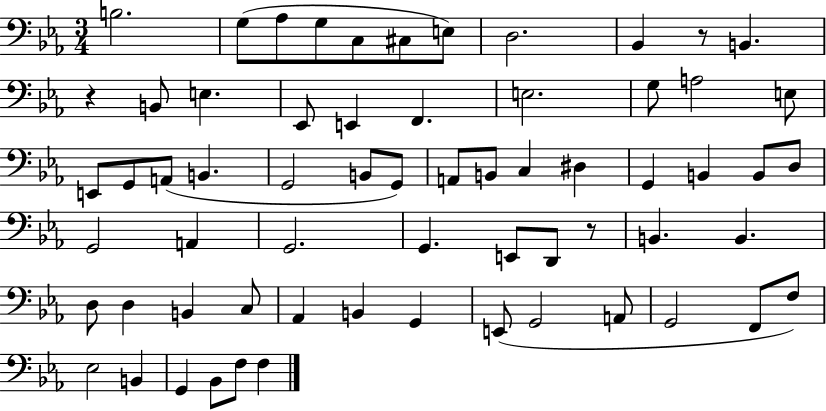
X:1
T:
M:3/4
L:1/8
K:Eb clef=bass
=B,6 | (G, A, G, C, ^C, =E,) | D,6 | B,,2 z =B,,3 |
z2 =B,, =E,3 | E,, =E,,2 F,,3 | =E,6 | G, =A,4 =E, |
=E,, G,, (=A,, =B,,3 | G,,4 =B,, G,,) | =A,, =B,, C,2 ^D,2 | G,,2 =B,,2 =B,, D, |
G,,4 =A,,2 | G,,6 | G,,3 =E,, D,, z | =B,,3 =B,,3 |
D, D,2 =B,,2 C, | A,,2 =B,,2 G,,2 | (=E,, G,,4 =A,, | G,,4 F,, F,) |
E,4 =B,,2 | G,,2 B,, F, F,2 |]